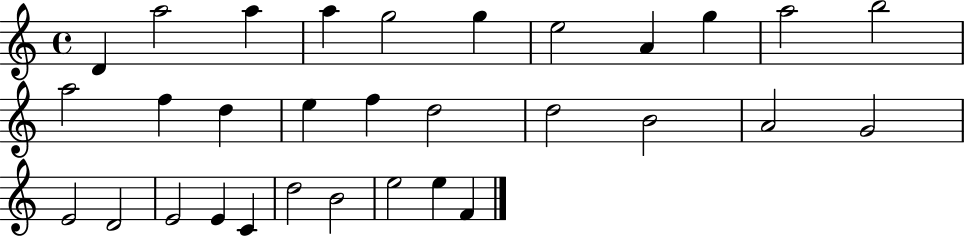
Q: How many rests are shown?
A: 0